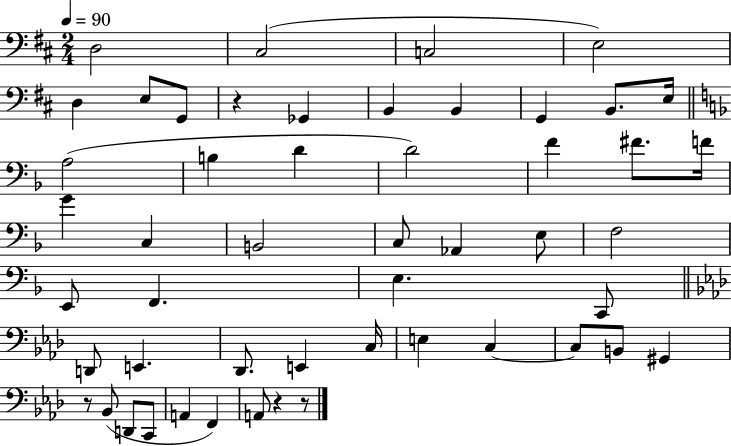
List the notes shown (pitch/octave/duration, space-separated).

D3/h C#3/h C3/h E3/h D3/q E3/e G2/e R/q Gb2/q B2/q B2/q G2/q B2/e. E3/s A3/h B3/q D4/q D4/h F4/q F#4/e. F4/s G4/q C3/q B2/h C3/e Ab2/q E3/e F3/h E2/e F2/q. E3/q. C2/e D2/e E2/q. Db2/e. E2/q C3/s E3/q C3/q C3/e B2/e G#2/q R/e Bb2/e D2/e C2/e A2/q F2/q A2/e R/q R/e